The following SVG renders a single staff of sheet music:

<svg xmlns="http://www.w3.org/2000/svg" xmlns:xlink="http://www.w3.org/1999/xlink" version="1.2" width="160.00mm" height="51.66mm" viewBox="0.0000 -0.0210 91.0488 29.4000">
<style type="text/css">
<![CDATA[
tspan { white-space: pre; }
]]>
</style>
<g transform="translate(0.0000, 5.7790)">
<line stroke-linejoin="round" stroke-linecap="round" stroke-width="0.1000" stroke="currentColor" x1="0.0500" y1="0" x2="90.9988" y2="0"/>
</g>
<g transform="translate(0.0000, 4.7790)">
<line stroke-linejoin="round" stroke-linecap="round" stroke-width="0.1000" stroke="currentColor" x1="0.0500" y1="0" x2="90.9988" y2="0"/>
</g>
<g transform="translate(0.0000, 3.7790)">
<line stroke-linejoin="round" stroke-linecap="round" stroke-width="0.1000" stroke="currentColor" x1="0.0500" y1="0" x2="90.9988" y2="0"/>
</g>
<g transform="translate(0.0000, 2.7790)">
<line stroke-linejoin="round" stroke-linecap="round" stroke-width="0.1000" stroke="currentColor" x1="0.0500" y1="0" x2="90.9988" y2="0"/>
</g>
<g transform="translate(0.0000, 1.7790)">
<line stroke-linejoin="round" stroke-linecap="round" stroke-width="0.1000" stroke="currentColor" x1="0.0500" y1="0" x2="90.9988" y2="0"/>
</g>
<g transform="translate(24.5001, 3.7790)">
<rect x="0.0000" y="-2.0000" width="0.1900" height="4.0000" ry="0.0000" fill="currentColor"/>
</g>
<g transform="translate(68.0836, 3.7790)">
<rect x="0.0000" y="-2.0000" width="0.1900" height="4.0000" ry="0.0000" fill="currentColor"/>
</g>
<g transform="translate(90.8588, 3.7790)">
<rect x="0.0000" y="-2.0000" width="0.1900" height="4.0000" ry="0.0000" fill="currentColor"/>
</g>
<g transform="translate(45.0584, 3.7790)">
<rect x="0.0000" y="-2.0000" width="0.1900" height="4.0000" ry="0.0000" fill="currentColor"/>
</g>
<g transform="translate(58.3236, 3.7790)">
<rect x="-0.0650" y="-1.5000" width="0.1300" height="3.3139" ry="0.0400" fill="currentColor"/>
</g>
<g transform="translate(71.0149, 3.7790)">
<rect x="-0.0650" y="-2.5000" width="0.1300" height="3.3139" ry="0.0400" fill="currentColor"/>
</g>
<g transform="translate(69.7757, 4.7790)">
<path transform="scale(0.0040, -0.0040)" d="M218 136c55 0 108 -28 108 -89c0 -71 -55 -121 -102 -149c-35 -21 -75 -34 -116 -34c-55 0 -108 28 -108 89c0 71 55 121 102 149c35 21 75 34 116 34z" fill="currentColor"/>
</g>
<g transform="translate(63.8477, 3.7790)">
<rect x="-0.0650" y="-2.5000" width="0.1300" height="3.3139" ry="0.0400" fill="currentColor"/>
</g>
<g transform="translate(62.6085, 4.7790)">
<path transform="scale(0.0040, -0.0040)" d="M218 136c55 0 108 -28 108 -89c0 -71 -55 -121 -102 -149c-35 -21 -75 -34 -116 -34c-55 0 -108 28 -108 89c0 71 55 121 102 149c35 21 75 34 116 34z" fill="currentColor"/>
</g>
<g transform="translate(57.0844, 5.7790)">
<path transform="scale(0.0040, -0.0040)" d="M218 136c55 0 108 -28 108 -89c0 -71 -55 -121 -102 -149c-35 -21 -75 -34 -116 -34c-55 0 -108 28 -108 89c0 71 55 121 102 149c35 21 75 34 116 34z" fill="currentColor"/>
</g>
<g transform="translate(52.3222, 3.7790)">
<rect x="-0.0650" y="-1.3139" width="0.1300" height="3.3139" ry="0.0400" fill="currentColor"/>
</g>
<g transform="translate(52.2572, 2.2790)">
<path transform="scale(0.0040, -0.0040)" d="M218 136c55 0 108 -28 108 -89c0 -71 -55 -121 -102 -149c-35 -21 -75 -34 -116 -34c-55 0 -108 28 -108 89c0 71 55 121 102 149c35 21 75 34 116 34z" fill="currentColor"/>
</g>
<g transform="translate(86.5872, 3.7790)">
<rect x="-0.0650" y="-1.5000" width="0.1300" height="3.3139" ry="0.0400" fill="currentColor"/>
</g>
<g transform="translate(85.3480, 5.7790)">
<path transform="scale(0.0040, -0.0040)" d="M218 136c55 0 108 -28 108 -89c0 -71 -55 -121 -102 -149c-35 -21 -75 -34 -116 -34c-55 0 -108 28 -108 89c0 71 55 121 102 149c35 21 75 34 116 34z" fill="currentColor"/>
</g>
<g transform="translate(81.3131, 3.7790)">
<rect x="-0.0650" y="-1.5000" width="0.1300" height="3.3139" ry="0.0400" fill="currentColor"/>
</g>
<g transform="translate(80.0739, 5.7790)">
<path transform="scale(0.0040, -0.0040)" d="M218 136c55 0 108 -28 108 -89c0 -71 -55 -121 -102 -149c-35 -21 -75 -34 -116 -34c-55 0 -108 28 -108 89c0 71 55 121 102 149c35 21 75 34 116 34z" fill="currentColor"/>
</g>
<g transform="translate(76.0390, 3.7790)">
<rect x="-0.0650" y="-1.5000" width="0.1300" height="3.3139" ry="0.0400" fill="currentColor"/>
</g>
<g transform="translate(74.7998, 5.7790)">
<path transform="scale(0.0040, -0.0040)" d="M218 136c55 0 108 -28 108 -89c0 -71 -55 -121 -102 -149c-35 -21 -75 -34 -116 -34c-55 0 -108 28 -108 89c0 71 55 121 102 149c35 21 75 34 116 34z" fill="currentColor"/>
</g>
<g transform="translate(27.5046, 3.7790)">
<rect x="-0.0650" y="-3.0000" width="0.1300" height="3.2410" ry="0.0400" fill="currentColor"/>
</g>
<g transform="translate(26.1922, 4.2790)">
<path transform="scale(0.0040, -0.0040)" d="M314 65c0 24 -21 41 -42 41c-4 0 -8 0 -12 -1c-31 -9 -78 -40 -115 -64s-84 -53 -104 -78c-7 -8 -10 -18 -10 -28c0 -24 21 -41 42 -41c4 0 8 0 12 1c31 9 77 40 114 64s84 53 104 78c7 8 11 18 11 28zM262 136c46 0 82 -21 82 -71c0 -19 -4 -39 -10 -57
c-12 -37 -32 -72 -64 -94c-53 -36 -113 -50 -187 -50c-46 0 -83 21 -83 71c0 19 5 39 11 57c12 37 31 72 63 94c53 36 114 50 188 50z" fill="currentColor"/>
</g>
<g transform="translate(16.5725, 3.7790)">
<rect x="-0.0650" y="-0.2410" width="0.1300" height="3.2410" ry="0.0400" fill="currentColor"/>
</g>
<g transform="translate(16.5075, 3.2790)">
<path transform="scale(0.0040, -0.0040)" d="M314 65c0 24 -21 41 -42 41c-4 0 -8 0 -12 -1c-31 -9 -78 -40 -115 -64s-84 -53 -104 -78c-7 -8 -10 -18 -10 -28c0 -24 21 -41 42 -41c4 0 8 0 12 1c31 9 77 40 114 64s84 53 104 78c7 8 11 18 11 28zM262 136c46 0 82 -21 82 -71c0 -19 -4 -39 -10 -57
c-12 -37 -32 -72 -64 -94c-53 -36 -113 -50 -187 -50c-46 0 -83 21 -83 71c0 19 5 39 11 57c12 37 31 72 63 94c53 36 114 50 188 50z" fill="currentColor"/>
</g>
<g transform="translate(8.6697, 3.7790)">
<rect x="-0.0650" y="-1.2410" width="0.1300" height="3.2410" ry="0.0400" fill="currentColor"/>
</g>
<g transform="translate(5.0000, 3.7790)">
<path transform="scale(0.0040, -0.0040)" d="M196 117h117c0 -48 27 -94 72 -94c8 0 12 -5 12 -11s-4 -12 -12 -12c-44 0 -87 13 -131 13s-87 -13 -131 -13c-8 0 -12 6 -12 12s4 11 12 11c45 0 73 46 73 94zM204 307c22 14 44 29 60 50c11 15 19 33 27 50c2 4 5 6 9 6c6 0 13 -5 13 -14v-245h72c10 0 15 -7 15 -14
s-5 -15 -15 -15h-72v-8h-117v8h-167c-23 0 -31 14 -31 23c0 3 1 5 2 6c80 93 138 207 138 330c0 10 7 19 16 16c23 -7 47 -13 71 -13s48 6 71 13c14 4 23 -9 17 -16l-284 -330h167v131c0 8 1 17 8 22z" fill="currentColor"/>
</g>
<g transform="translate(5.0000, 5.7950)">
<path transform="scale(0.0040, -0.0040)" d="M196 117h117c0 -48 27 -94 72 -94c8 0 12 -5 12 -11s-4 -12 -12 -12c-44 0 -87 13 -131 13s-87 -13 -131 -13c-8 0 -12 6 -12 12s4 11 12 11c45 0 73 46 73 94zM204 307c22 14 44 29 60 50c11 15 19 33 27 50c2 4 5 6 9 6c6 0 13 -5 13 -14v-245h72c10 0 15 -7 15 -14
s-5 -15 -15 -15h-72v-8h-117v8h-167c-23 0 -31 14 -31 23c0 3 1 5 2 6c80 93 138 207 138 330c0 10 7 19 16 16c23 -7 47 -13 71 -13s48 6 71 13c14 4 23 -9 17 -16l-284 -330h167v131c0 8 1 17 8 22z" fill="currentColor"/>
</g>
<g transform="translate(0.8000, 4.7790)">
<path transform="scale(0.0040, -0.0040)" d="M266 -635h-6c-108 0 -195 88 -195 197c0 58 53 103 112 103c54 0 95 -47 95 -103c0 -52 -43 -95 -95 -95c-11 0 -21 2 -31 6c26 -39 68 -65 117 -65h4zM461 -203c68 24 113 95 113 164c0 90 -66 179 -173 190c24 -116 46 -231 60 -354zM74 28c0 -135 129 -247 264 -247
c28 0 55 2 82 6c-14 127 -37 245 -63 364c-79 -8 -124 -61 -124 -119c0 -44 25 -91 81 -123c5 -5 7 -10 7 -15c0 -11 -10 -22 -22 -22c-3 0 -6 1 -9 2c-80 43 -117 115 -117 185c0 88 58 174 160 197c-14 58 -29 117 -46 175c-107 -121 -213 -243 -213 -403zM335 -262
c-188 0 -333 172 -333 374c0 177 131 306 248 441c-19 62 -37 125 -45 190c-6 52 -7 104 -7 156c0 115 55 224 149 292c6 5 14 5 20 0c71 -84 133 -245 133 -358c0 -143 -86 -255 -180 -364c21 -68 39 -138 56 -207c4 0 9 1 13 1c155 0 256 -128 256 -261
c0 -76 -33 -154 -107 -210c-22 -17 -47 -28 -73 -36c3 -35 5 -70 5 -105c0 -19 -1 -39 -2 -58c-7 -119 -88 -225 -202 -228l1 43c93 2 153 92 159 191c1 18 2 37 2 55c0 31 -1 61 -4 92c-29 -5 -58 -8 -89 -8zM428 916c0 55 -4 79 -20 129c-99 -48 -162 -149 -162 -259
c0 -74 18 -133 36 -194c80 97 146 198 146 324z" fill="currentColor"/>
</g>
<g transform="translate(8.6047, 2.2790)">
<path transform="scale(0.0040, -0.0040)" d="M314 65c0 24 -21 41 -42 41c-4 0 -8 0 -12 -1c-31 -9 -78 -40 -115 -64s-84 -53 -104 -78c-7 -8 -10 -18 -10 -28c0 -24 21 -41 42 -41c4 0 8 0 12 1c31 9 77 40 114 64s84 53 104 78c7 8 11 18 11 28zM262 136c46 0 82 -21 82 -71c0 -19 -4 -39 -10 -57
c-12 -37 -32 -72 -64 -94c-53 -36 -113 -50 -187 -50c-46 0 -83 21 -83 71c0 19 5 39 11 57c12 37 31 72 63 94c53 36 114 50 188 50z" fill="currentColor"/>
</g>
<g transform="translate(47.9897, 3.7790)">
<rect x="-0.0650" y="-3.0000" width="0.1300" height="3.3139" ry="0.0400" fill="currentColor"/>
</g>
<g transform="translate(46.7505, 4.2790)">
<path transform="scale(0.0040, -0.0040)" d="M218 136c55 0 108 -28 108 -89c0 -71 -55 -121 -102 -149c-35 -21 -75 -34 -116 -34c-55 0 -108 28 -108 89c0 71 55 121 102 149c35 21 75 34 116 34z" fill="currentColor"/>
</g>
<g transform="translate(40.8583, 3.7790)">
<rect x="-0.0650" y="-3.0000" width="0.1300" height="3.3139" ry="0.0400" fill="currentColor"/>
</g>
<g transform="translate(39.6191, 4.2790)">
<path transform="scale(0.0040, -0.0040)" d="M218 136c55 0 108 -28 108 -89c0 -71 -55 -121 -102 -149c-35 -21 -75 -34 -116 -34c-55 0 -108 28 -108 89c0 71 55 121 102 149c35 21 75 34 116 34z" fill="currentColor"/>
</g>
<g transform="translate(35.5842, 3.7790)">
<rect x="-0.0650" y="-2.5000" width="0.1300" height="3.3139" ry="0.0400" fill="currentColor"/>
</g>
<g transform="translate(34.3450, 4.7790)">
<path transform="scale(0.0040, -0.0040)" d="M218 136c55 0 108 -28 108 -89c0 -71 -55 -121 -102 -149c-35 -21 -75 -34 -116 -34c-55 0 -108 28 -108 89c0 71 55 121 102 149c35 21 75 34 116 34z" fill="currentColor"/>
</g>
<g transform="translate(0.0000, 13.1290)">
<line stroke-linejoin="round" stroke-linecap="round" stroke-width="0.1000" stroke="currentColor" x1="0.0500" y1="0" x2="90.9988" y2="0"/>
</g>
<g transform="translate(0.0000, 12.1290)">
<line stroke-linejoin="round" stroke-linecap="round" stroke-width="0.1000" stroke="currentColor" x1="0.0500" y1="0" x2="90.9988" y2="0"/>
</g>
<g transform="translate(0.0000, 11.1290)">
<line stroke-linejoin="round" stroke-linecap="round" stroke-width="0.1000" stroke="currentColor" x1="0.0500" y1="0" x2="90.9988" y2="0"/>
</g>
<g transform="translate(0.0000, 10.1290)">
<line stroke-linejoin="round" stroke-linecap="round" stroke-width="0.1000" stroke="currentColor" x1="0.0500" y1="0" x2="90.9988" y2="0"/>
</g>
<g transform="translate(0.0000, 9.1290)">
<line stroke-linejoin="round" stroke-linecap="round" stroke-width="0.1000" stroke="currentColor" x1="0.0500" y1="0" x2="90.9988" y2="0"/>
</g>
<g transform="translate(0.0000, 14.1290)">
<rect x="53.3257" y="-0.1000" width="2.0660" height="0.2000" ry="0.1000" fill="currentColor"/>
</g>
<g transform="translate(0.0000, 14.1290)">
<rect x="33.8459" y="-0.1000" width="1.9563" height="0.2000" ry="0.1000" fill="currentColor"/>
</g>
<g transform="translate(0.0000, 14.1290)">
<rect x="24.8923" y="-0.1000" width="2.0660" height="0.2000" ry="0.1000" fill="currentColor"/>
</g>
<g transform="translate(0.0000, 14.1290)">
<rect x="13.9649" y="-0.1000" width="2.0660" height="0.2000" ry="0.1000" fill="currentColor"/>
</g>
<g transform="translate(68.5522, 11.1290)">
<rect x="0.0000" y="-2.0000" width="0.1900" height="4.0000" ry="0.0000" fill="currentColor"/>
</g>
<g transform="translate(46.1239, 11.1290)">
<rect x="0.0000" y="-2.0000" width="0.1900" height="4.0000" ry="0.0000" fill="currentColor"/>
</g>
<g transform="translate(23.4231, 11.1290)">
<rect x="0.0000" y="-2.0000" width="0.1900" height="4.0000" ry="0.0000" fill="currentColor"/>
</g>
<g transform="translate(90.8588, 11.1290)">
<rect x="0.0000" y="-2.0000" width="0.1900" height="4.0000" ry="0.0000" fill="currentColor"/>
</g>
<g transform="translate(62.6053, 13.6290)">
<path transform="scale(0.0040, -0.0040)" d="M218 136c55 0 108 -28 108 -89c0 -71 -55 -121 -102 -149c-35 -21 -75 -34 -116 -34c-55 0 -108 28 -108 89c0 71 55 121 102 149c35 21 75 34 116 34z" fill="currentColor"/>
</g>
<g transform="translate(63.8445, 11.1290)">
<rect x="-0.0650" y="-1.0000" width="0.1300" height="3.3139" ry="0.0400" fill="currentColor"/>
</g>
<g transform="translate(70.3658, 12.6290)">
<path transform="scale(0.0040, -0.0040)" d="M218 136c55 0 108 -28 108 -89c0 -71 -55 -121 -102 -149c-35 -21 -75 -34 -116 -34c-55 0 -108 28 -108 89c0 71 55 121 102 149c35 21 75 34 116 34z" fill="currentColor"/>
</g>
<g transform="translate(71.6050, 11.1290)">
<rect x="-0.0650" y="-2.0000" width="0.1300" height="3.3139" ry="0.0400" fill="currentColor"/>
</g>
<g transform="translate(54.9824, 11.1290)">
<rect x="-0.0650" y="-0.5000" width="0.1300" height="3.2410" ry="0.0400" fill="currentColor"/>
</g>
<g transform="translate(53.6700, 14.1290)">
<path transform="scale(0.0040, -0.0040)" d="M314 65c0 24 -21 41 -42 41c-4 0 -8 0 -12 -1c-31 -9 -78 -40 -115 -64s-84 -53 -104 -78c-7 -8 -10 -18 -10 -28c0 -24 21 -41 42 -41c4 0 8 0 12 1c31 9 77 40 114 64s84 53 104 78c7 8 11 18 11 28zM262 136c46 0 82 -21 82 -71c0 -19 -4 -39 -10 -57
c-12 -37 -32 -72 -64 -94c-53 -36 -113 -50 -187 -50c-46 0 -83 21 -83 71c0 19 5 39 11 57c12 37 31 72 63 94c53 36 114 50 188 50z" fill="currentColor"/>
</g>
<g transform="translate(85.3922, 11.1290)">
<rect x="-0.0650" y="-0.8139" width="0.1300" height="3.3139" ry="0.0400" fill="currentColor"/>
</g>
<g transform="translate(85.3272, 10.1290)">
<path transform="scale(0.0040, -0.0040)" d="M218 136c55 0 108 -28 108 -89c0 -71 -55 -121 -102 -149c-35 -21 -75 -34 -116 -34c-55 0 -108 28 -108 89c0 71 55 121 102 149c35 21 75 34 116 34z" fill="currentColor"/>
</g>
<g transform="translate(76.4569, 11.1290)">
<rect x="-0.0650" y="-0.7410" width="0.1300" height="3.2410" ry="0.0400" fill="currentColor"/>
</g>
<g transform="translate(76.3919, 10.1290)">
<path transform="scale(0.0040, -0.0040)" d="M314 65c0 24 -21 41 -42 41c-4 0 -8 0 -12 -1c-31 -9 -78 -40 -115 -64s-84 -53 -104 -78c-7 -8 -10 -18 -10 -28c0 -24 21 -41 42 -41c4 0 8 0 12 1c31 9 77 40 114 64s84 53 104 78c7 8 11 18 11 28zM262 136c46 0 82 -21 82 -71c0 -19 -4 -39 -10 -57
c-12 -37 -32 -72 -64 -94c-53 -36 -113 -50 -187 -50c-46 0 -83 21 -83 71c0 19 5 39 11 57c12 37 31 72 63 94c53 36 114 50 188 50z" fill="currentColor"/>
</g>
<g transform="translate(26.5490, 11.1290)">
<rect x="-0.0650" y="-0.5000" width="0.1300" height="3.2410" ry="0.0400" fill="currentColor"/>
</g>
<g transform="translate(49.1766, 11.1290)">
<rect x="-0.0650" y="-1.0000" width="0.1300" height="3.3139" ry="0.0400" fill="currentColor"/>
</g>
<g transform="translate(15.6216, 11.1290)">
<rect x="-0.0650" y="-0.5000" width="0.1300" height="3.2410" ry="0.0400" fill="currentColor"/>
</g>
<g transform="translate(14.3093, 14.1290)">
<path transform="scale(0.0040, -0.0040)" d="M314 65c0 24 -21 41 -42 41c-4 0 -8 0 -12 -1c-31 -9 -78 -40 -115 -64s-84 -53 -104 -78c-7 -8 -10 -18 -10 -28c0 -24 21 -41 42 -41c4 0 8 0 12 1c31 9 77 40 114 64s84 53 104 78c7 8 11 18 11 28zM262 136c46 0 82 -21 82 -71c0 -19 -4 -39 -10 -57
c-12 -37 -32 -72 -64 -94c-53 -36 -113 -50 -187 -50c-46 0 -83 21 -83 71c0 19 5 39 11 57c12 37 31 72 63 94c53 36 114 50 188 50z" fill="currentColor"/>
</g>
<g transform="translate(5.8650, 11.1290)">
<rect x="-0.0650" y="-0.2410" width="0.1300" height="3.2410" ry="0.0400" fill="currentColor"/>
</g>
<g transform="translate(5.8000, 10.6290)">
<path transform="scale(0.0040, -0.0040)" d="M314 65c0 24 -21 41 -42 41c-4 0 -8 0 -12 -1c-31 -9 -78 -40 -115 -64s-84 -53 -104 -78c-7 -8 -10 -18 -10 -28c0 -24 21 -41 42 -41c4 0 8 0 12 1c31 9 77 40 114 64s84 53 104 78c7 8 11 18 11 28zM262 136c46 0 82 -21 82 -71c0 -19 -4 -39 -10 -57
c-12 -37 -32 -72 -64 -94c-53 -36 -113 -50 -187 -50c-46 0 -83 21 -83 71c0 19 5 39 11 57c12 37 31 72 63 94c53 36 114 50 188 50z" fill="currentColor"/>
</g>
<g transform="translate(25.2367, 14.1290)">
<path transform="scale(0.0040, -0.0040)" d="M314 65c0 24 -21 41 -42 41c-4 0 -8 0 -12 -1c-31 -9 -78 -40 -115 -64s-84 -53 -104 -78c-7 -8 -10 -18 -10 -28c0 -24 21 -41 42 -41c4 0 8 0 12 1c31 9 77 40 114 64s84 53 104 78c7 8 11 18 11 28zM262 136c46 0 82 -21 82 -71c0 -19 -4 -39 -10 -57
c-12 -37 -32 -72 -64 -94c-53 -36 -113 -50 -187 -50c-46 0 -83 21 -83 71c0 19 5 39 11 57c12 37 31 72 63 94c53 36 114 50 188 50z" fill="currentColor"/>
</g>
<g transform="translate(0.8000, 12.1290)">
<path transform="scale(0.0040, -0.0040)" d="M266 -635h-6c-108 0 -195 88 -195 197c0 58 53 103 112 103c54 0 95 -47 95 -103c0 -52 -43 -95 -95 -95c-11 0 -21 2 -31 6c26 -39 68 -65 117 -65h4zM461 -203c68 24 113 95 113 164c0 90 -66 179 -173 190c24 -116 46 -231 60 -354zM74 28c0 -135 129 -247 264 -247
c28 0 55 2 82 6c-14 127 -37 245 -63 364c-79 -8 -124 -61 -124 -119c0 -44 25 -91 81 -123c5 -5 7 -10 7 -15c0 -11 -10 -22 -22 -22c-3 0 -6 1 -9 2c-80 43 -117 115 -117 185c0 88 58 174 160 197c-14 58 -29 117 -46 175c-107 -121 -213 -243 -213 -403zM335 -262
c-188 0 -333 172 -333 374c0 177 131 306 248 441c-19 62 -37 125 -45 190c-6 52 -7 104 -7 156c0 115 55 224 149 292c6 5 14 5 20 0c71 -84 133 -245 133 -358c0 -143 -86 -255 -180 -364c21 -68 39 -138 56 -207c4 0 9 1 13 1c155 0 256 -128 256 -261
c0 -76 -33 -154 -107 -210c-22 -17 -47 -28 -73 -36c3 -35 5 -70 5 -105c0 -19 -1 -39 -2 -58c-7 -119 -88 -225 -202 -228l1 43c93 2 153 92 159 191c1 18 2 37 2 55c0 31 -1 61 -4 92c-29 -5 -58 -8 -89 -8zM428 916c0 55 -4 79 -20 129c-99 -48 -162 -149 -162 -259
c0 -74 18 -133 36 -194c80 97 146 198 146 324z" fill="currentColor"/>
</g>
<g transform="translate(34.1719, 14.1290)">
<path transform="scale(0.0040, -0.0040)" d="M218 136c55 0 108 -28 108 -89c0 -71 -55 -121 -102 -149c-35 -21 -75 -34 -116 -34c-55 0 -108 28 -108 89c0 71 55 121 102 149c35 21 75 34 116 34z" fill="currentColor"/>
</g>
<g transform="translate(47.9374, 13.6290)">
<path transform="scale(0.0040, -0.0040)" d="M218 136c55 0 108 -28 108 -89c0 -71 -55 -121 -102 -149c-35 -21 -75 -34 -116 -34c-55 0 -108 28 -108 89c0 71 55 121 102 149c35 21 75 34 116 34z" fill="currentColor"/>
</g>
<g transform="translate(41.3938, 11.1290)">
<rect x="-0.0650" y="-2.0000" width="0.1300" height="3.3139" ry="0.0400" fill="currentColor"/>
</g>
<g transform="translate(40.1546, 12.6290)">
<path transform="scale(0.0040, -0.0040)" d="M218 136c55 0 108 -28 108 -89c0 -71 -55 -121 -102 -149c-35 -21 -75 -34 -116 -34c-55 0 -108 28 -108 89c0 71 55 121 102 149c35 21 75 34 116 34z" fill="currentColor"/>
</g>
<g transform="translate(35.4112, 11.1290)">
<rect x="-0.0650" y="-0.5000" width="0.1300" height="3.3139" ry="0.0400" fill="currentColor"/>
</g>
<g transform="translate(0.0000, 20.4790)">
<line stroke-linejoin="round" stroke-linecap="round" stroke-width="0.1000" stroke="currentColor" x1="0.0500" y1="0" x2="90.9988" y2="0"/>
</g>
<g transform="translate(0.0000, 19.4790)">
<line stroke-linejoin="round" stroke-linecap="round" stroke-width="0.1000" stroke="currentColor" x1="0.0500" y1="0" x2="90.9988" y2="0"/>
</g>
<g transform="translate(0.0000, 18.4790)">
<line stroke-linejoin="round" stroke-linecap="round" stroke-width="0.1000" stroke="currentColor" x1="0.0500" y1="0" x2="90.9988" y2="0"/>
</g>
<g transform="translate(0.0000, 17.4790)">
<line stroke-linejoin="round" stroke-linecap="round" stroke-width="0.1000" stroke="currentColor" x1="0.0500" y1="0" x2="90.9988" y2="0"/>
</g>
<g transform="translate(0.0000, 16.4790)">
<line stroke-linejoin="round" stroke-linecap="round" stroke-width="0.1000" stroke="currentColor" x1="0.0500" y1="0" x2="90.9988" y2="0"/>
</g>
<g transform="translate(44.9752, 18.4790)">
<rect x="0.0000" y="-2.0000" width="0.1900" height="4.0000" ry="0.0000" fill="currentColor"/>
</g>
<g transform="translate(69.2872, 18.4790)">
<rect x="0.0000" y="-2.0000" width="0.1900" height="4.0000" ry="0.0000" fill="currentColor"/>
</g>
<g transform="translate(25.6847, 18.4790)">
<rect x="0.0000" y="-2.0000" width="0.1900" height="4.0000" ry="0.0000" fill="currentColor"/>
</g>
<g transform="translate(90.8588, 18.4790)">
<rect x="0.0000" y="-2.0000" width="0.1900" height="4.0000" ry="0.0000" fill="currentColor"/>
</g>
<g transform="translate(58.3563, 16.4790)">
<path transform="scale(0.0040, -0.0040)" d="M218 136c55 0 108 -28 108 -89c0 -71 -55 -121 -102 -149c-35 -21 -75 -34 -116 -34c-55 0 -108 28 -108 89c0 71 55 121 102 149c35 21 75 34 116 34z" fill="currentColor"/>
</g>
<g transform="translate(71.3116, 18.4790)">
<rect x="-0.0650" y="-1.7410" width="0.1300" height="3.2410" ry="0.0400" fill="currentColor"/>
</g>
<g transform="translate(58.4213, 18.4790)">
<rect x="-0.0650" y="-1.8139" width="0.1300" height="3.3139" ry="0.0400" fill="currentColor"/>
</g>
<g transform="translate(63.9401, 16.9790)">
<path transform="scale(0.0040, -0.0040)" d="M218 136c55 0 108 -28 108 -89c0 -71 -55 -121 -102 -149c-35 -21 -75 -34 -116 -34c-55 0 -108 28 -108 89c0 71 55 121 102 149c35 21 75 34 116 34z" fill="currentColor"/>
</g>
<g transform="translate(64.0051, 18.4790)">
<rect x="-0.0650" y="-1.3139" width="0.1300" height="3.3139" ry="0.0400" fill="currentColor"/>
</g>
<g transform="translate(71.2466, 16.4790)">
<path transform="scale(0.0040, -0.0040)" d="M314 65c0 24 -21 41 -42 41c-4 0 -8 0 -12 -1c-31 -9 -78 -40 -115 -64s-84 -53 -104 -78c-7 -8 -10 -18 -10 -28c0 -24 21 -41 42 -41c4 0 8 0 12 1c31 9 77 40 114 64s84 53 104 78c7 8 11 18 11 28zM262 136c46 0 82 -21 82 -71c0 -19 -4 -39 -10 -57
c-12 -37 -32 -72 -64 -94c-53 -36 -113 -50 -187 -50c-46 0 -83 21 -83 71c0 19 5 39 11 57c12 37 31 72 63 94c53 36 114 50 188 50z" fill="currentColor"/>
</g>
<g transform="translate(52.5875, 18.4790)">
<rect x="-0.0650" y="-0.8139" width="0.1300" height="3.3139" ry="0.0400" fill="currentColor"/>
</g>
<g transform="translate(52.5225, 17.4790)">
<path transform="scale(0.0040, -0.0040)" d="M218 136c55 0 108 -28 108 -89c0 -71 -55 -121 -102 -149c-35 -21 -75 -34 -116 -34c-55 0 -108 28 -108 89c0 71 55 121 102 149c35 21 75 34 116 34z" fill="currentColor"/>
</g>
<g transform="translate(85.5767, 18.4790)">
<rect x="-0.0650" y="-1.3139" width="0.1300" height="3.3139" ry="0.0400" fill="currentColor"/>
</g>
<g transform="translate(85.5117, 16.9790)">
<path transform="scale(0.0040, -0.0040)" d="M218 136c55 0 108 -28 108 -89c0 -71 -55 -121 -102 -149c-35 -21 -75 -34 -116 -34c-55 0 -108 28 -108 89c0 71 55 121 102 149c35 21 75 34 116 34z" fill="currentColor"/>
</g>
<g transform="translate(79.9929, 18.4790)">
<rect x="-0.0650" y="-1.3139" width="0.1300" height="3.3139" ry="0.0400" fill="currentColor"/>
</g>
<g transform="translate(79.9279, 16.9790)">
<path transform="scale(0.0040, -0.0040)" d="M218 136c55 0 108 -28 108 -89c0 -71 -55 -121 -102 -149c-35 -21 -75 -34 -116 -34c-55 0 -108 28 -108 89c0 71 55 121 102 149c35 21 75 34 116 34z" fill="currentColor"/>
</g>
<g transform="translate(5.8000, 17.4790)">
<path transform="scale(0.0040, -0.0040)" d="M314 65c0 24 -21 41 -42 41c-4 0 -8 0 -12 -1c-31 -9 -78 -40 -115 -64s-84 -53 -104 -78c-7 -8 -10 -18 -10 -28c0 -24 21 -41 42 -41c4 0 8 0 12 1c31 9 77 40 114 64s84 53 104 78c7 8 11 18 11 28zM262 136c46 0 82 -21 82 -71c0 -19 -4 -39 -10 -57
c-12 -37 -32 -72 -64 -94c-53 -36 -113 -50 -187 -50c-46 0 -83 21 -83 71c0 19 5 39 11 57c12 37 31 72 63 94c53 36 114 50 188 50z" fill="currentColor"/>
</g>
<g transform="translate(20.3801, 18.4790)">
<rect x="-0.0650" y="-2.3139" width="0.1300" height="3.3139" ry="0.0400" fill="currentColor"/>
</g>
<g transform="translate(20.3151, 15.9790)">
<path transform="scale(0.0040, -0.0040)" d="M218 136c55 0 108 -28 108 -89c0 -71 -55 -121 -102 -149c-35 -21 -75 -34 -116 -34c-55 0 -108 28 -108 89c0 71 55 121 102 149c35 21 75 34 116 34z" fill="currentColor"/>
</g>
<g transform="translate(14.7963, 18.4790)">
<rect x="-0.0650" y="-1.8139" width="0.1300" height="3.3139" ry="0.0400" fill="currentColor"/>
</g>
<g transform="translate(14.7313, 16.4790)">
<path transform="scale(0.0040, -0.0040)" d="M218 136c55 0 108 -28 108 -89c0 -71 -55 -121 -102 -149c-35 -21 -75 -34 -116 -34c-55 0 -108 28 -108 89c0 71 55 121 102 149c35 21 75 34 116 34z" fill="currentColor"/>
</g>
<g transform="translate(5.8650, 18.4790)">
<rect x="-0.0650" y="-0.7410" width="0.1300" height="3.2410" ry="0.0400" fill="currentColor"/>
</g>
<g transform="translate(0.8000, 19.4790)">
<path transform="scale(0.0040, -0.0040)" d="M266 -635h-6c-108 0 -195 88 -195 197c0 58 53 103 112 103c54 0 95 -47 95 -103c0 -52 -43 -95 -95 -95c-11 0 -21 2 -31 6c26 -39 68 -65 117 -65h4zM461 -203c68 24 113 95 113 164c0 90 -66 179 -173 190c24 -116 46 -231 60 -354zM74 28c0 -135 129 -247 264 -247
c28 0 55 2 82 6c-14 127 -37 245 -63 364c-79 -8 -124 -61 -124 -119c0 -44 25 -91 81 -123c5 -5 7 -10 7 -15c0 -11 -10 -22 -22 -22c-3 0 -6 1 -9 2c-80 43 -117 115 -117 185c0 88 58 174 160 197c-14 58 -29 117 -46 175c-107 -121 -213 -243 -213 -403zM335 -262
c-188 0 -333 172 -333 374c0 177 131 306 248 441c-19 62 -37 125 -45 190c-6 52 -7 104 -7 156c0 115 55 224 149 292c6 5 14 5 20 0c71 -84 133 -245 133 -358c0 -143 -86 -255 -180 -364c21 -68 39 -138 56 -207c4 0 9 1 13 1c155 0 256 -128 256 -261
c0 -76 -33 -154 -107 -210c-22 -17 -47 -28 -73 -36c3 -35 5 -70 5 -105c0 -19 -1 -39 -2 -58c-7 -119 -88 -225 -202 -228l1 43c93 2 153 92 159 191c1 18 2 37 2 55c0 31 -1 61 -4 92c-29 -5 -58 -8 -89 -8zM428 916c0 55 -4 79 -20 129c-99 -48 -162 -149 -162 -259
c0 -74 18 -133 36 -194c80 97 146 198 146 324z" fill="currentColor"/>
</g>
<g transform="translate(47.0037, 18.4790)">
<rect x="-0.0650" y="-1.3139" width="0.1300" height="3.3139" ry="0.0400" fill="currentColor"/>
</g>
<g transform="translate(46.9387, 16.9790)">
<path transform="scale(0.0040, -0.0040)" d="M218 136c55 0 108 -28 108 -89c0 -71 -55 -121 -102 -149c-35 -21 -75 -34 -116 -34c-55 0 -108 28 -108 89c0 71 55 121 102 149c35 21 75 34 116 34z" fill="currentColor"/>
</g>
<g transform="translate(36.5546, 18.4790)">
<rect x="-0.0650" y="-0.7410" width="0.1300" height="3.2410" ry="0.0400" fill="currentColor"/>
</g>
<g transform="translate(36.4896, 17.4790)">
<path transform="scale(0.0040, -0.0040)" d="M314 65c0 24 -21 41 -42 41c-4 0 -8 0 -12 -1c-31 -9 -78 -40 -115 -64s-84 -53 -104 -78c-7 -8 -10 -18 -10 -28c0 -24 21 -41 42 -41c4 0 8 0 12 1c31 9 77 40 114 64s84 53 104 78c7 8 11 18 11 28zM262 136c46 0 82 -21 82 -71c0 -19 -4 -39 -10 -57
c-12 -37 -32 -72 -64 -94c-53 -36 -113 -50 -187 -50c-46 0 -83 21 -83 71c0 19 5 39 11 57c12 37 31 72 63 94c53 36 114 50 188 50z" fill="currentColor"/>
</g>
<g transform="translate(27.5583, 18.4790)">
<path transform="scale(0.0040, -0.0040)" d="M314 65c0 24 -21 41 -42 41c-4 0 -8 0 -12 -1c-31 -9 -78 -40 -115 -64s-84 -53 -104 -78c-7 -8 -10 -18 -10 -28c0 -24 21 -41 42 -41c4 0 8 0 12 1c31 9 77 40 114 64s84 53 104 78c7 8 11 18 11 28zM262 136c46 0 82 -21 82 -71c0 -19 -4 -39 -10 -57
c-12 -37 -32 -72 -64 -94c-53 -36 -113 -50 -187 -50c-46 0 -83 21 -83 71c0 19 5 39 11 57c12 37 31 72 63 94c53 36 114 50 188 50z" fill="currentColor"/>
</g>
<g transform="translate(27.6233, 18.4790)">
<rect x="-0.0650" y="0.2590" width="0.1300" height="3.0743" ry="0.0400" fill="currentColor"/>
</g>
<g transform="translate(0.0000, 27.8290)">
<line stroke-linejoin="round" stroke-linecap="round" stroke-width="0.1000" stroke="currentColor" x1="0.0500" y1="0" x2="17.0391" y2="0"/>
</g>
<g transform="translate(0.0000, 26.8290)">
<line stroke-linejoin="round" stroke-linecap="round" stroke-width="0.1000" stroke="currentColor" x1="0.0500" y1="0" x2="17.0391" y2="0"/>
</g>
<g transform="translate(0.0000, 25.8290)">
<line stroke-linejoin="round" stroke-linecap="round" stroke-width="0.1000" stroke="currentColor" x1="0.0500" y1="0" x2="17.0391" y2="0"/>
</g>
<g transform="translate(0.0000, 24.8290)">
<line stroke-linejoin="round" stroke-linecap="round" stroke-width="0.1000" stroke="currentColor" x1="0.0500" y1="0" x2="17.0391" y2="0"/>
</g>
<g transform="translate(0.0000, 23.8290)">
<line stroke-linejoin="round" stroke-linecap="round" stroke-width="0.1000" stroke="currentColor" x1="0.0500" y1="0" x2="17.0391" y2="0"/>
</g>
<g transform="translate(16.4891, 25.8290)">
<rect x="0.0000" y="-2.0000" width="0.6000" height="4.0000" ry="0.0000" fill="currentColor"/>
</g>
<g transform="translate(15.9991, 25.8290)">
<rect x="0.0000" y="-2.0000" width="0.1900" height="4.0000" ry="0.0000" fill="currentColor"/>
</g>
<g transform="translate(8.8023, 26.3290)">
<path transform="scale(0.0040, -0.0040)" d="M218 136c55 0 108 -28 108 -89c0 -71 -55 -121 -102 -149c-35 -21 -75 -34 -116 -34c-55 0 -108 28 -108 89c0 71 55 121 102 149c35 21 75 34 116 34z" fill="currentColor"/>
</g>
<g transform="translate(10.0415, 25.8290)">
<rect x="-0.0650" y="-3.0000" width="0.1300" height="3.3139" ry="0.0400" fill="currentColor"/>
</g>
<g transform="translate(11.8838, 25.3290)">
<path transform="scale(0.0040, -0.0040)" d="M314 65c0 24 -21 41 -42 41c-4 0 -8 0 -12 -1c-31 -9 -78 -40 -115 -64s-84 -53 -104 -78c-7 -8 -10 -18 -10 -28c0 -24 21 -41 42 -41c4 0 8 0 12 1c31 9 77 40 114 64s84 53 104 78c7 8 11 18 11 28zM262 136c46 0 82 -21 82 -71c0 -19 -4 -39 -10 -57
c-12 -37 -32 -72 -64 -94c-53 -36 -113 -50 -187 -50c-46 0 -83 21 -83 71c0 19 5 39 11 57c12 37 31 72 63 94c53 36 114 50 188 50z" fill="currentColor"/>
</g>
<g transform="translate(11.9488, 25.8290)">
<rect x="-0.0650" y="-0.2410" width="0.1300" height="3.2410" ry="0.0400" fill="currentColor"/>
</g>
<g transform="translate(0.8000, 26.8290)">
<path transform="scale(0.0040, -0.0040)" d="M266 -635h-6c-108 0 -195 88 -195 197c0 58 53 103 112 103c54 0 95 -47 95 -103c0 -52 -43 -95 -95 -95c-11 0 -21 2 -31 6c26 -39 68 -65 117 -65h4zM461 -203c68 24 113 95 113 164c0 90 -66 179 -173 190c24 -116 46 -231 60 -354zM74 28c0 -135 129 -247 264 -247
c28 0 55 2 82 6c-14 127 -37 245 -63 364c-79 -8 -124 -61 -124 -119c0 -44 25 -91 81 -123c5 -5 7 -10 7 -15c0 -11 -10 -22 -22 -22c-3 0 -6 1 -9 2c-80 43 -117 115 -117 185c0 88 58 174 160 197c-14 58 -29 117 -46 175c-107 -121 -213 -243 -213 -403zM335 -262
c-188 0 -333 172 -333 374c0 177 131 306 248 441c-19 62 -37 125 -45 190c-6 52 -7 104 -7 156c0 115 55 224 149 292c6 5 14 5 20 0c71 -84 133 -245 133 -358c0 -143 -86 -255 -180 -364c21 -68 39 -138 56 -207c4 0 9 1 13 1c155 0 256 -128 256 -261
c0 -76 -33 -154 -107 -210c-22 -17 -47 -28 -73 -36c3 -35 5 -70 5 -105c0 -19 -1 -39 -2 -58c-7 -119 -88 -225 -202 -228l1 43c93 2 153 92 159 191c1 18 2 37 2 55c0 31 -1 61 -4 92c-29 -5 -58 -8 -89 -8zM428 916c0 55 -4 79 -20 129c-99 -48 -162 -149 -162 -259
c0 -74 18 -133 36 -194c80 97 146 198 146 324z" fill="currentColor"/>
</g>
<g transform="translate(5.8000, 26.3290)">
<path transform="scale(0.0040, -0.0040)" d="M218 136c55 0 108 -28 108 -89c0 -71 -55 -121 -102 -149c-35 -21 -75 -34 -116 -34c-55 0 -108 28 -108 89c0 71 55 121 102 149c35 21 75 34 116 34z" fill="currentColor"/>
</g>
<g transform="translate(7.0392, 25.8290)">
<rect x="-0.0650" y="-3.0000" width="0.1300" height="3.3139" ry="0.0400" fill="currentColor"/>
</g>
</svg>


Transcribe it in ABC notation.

X:1
T:
M:4/4
L:1/8
K:C
e4 c4 | A4 G2 A2 | A2 e2 E2 G2 | G2 E2 E2 E2 |
c4 C4 | C4 C2 F2 | D2 C4 D2 | F2 d4 d2 |
d4 f2 g2 | B4 d4 | e2 d2 f2 e2 | f4 e2 e2 |
A2 A2 c4 |]